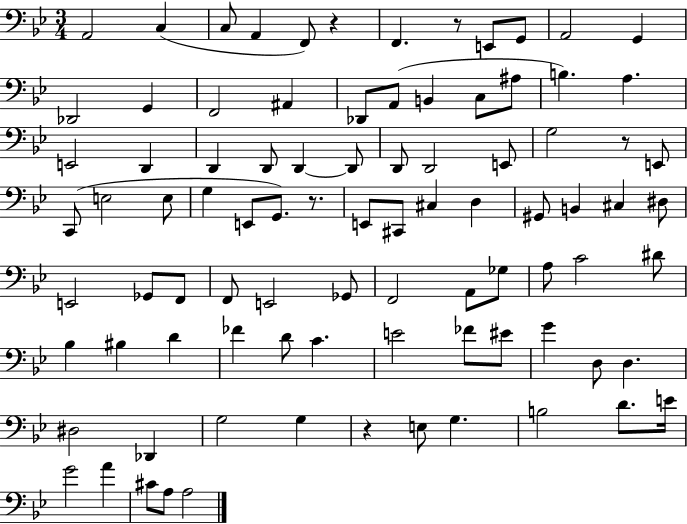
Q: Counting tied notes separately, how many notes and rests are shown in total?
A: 89